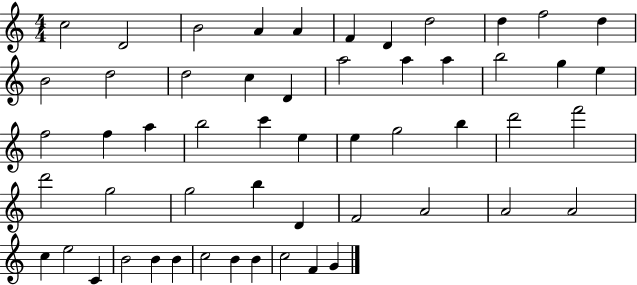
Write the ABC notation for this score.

X:1
T:
M:4/4
L:1/8
K:C
c4 D4 | B4 A2 A2 | F2 D2 d4 | d2 f4 d2 |
B4 d4 | d4 c2 D2 | a4 a2 a2 | b4 g2 e2 |
f4 f2 a2 | b4 c'2 e2 | e2 g4 b2 | d'4 f'4 |
d'4 g4 | g4 b2 D2 | F4 A4 | A4 A4 |
c2 e4 C2 | B4 B2 B2 | c4 B2 B2 | c4 F2 G2 |]